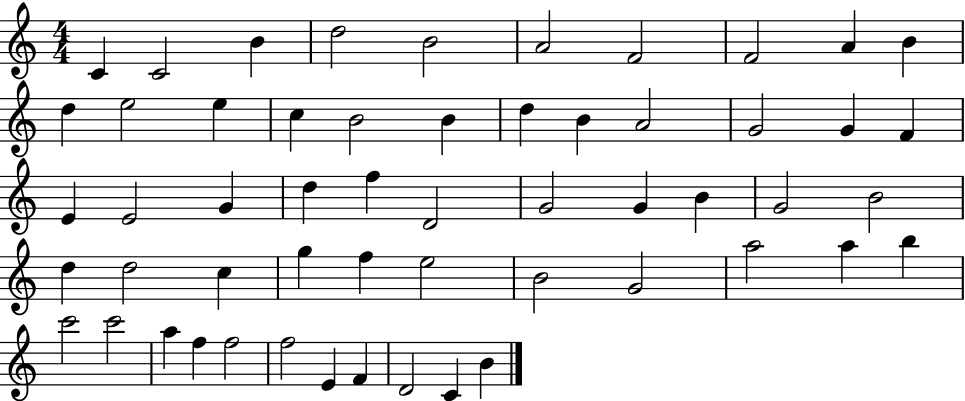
{
  \clef treble
  \numericTimeSignature
  \time 4/4
  \key c \major
  c'4 c'2 b'4 | d''2 b'2 | a'2 f'2 | f'2 a'4 b'4 | \break d''4 e''2 e''4 | c''4 b'2 b'4 | d''4 b'4 a'2 | g'2 g'4 f'4 | \break e'4 e'2 g'4 | d''4 f''4 d'2 | g'2 g'4 b'4 | g'2 b'2 | \break d''4 d''2 c''4 | g''4 f''4 e''2 | b'2 g'2 | a''2 a''4 b''4 | \break c'''2 c'''2 | a''4 f''4 f''2 | f''2 e'4 f'4 | d'2 c'4 b'4 | \break \bar "|."
}